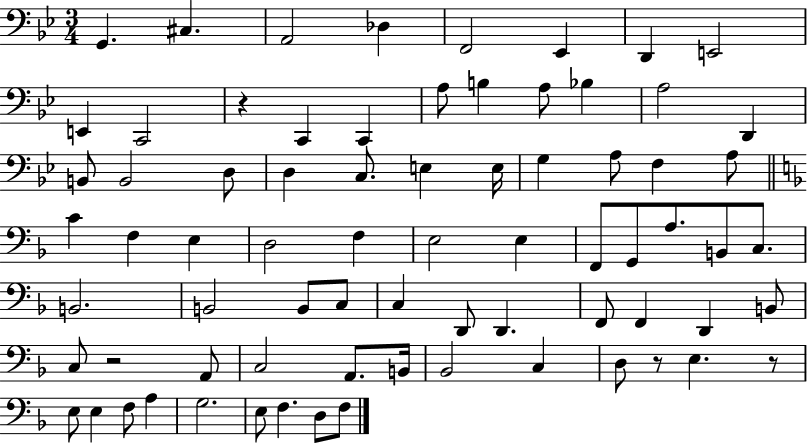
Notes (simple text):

G2/q. C#3/q. A2/h Db3/q F2/h Eb2/q D2/q E2/h E2/q C2/h R/q C2/q C2/q A3/e B3/q A3/e Bb3/q A3/h D2/q B2/e B2/h D3/e D3/q C3/e. E3/q E3/s G3/q A3/e F3/q A3/e C4/q F3/q E3/q D3/h F3/q E3/h E3/q F2/e G2/e A3/e. B2/e C3/e. B2/h. B2/h B2/e C3/e C3/q D2/e D2/q. F2/e F2/q D2/q B2/e C3/e R/h A2/e C3/h A2/e. B2/s Bb2/h C3/q D3/e R/e E3/q. R/e E3/e E3/q F3/e A3/q G3/h. E3/e F3/q. D3/e F3/e